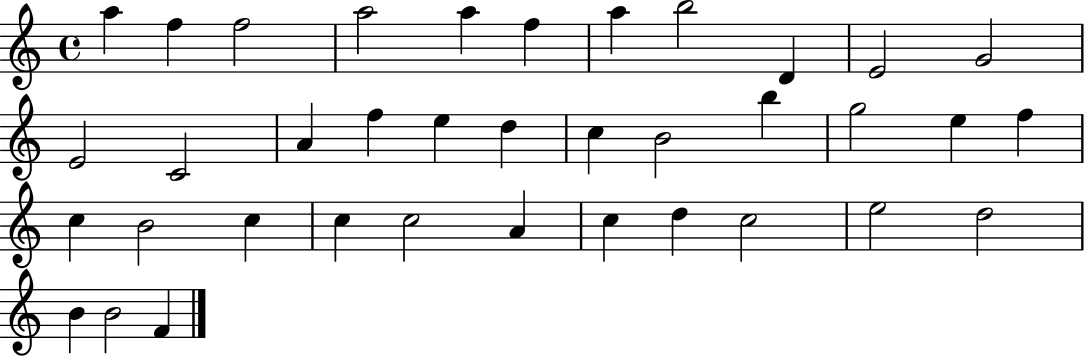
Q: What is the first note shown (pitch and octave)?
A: A5